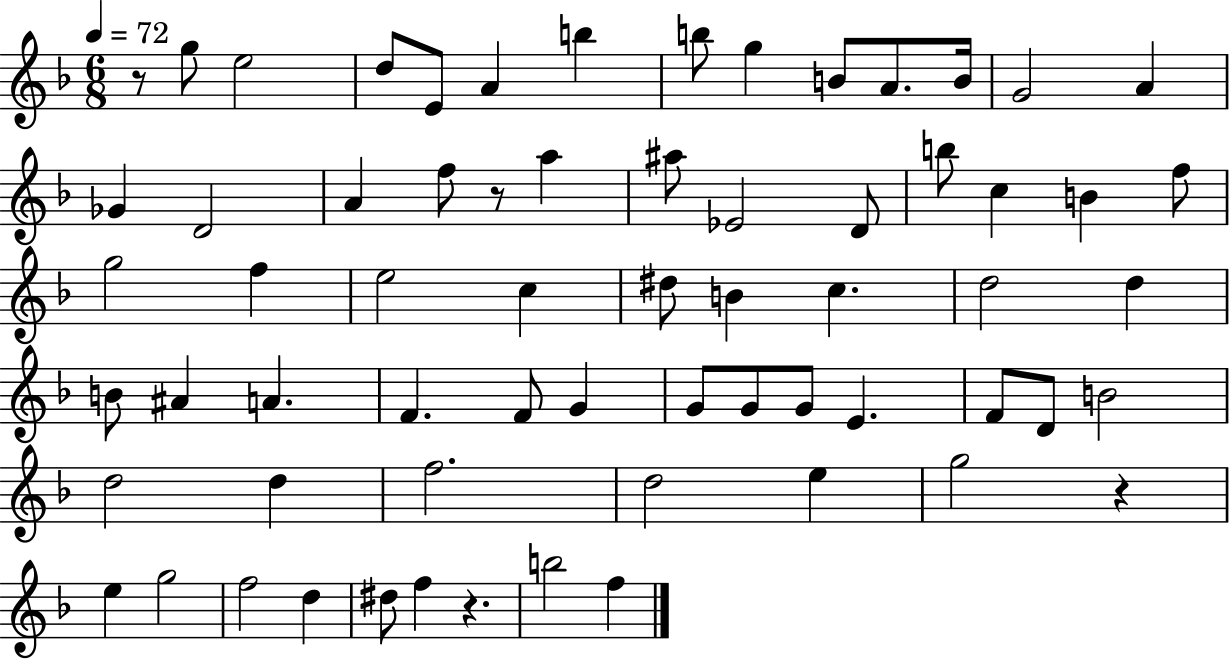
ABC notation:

X:1
T:
M:6/8
L:1/8
Q:1/4=72
K:F
z g e4 | d E A2 =b2 | =b g2 =B A3/2 =B/2 | G4 A2 |
_G2 D4 | A2 f z a2 | ^a _E4 D | =b c2 =B2 f |
g4 f2 | e4 c2 | ^d =B2 c3 | d4 d2 |
=B ^A2 =A3 | F3 F G2 | G G G E3 | F D =B4 |
d4 d2 | f6 | d4 e2 | g4 z2 |
e2 g4 | f4 d2 | ^d f2 z3 | =b4 f2 |]